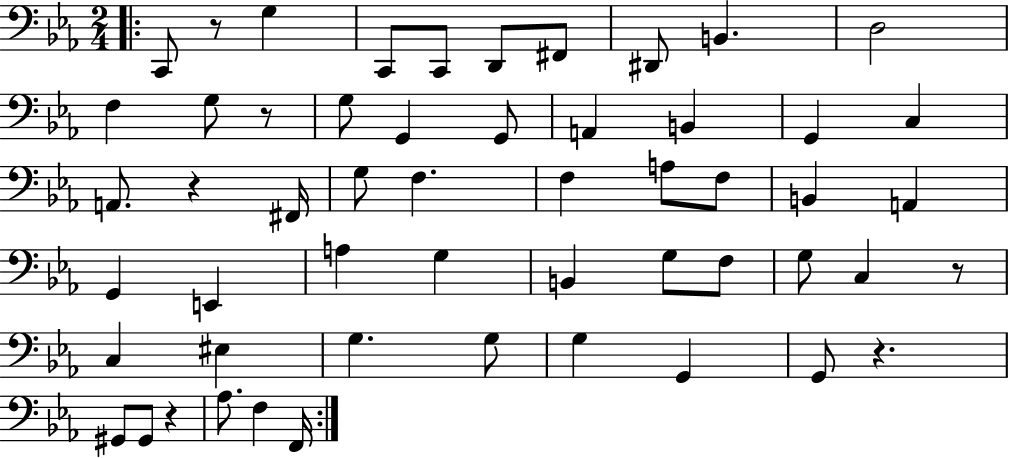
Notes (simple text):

C2/e R/e G3/q C2/e C2/e D2/e F#2/e D#2/e B2/q. D3/h F3/q G3/e R/e G3/e G2/q G2/e A2/q B2/q G2/q C3/q A2/e. R/q F#2/s G3/e F3/q. F3/q A3/e F3/e B2/q A2/q G2/q E2/q A3/q G3/q B2/q G3/e F3/e G3/e C3/q R/e C3/q E#3/q G3/q. G3/e G3/q G2/q G2/e R/q. G#2/e G#2/e R/q Ab3/e. F3/q F2/s